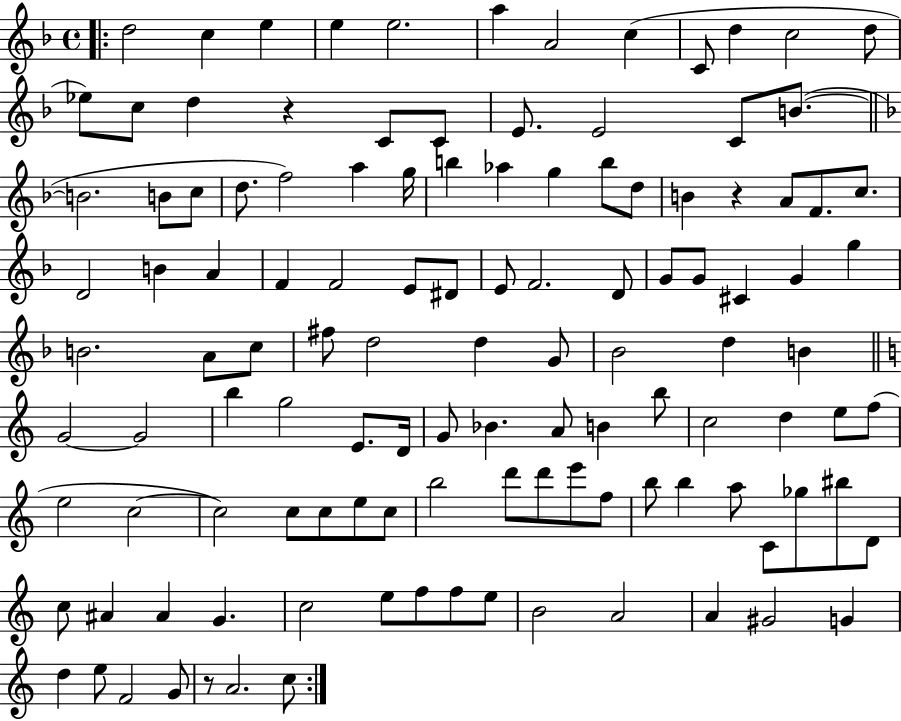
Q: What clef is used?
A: treble